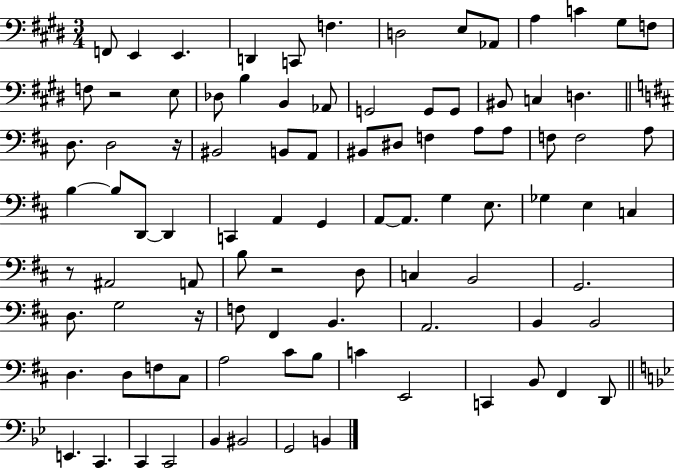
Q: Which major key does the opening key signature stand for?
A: E major